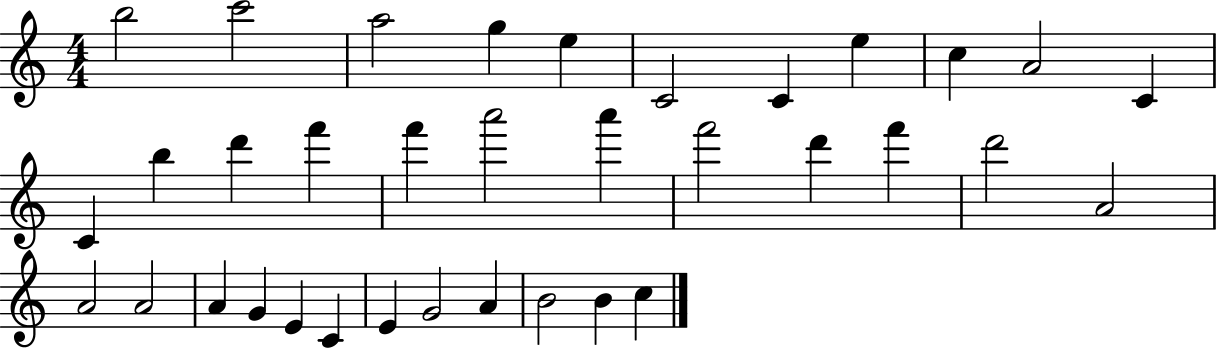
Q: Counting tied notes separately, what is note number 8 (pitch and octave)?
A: E5